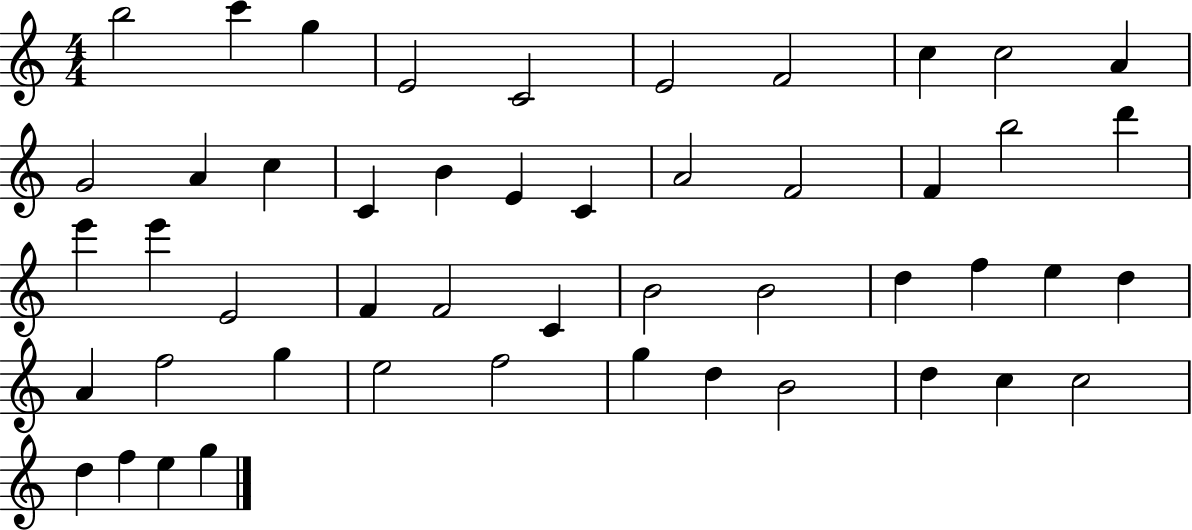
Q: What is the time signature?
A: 4/4